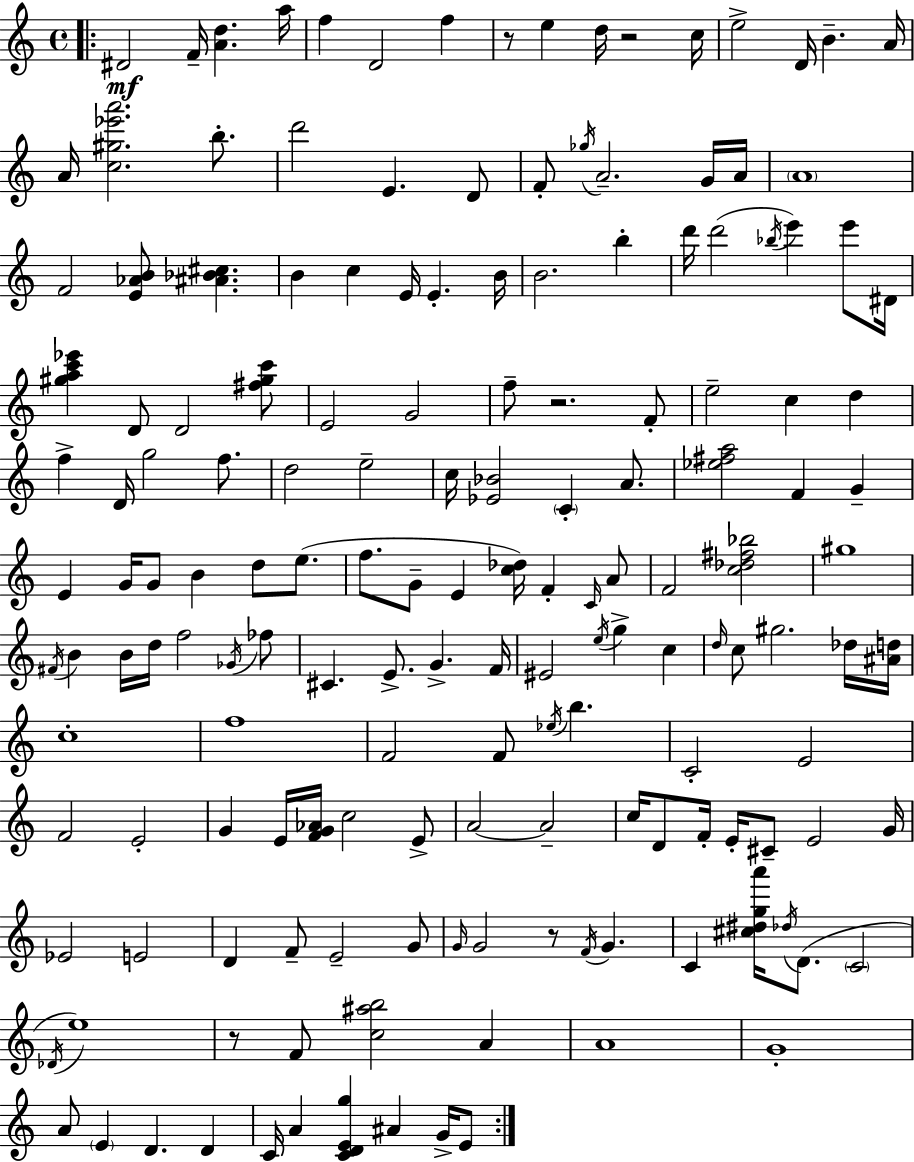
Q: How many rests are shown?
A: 5